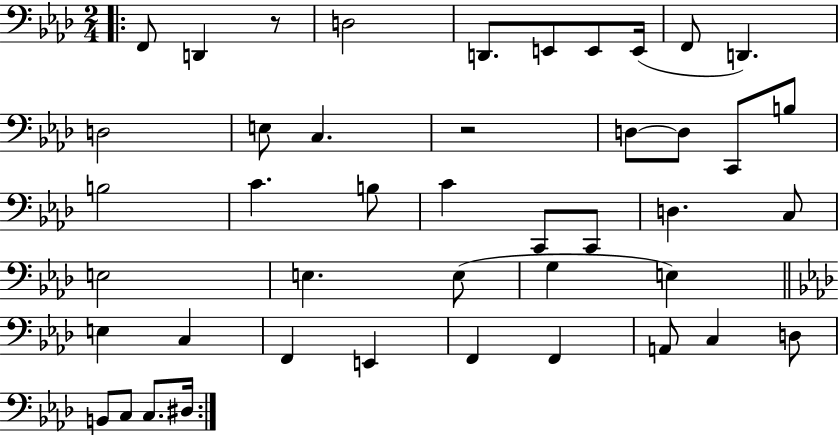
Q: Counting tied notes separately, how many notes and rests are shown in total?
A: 44